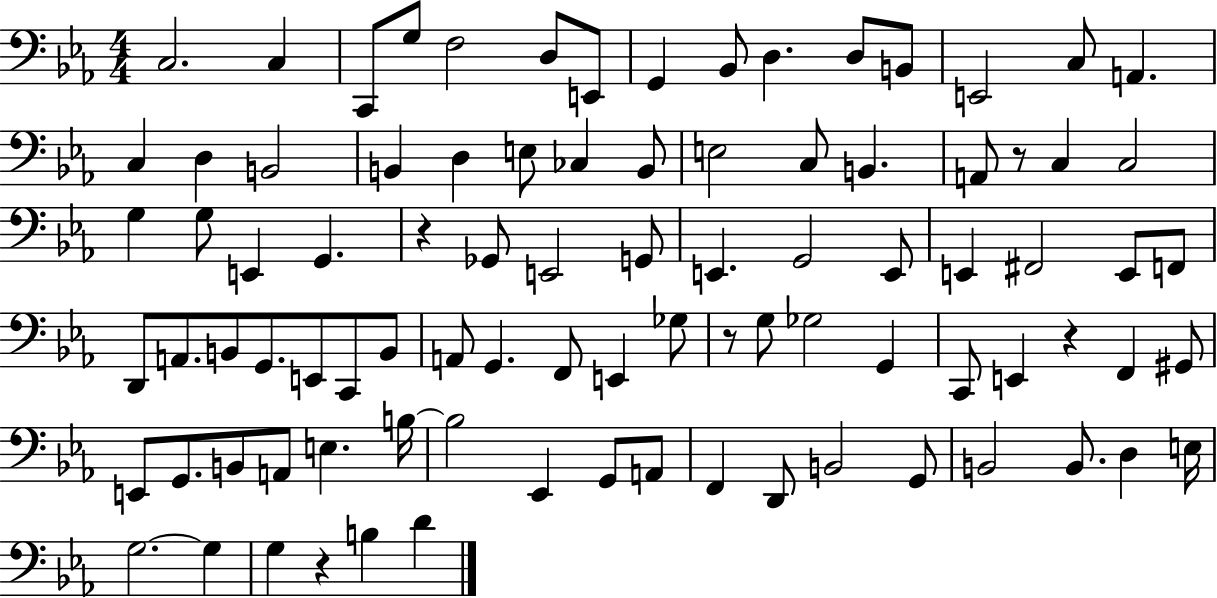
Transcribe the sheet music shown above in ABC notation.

X:1
T:
M:4/4
L:1/8
K:Eb clef=bass
C,6 C,2 | C,, G, F,4 D, =E,, | G,,2 B,, D,3 D, =B,, | =E,,4 C, =A,,3 |
C,2 D,2 =B,,4 | =B,,2 D,2 =E, _C,2 =B,, | =E,4 C, =B,,3 | =A,, z C,2 C,4 |
G,2 G, =E,,2 G,,3 | z2 _G,, =E,,4 =G,, | =E,,3 G,,4 =E,, | =E,,2 ^F,,4 =E,, =F,, |
D,, =A,,3/2 =B,, G,,3/2 =E,, C,, =B,, | =A,, G,,3 F,, =E,,2 _G, | z G, _G,4 =G,,2 | C,, =E,,2 z2 F,,2 ^G,, |
=E,, G,,3/2 =B,, =A,, =E,3 =B,/2- | =B,4 E,,2 G,, =A,, | F,,2 D,, =B,,4 G,, | =B,,4 =B,,3/2 D,2 =E,/2 |
G,6- G,2 | G,2 z2 =B,2 D2 |]